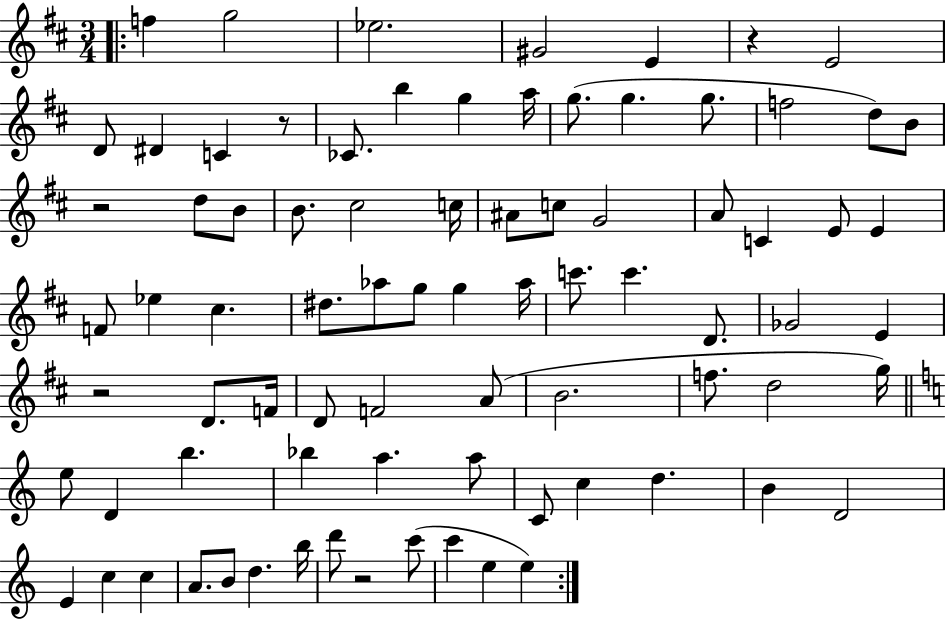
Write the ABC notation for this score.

X:1
T:
M:3/4
L:1/8
K:D
|: =f2 g4 | _e6 | ^G4 E2 | z2 E4 |
D ^D2 =C2 z | _C3/2 b2 g2 a/2 | (g3/2 g3 g3/2 | =f4 d) B |
z4 d B | B3/2 c4 =c/2 | ^A =c G4 | A =C2 E E2 |
=F _e2 c3 | ^d3/2 _a g g2 _a/2 | =c'3/2 =c'3 D3/2 | _G4 E2 |
z4 D3/2 =F/2 | D =F4 (A | B6 | =f3/2 d4 g/2) ||
K:C
e D2 b3 | _b2 a3 a | C c2 d3 | B2 D4 |
E2 c2 c2 | A3/2 B d3 b/2 | d' z4 (c' | c'2 e2 e2) :|